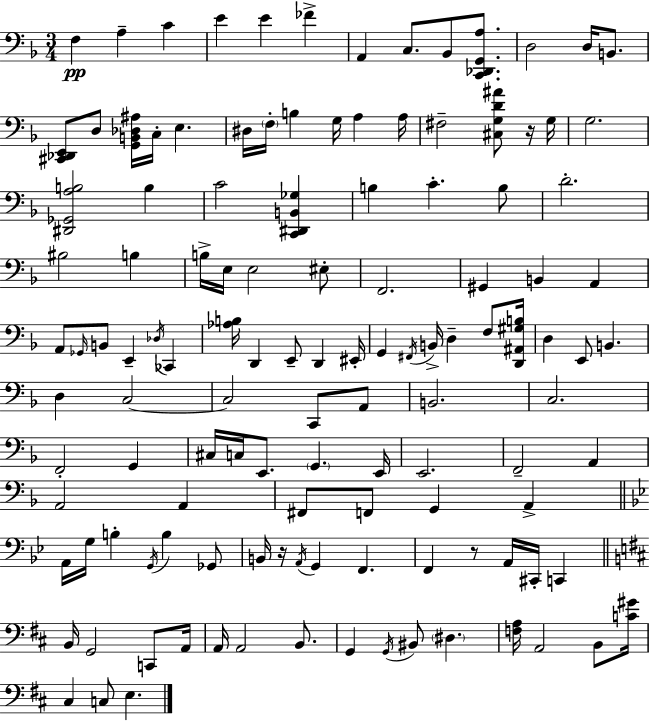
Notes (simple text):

F3/q A3/q C4/q E4/q E4/q Fb4/q A2/q C3/e. Bb2/e [C2,Db2,G2,A3]/e. D3/h D3/s B2/e. [C#2,Db2,E2]/e D3/e [G2,B2,Db3,A#3]/s C3/s E3/q. D#3/s F3/s B3/q G3/s A3/q A3/s F#3/h [C#3,G3,D4,A#4]/e R/s G3/s G3/h. [D#2,Gb2,A3,B3]/h B3/q C4/h [C2,D#2,B2,Gb3]/q B3/q C4/q. B3/e D4/h. B#3/h B3/q B3/s E3/s E3/h E#3/e F2/h. G#2/q B2/q A2/q A2/e {Gb2/s} B2/e E2/q {Db3/s} Cb2/q [Ab3,B3]/s D2/q E2/e D2/q E#2/s G2/q {F#2/s} B2/s D3/q F3/e [D2,A#2,G#3,B3]/s D3/q E2/e B2/q. D3/q C3/h C3/h C2/e A2/e B2/h. C3/h. F2/h G2/q C#3/s C3/s E2/e. G2/q. E2/s E2/h. F2/h A2/q A2/h A2/q F#2/e F2/e G2/q A2/q A2/s G3/s B3/q {G2/s} B3/q Gb2/e B2/s R/s {A2/s} G2/q F2/q. F2/q R/e A2/s C#2/s C2/q B2/s G2/h C2/e A2/s A2/s A2/h B2/e. G2/q {G2/s} B#2/e D#3/q. [F3,A3]/s A2/h B2/e [C4,G#4]/s C#3/q C3/e E3/q.